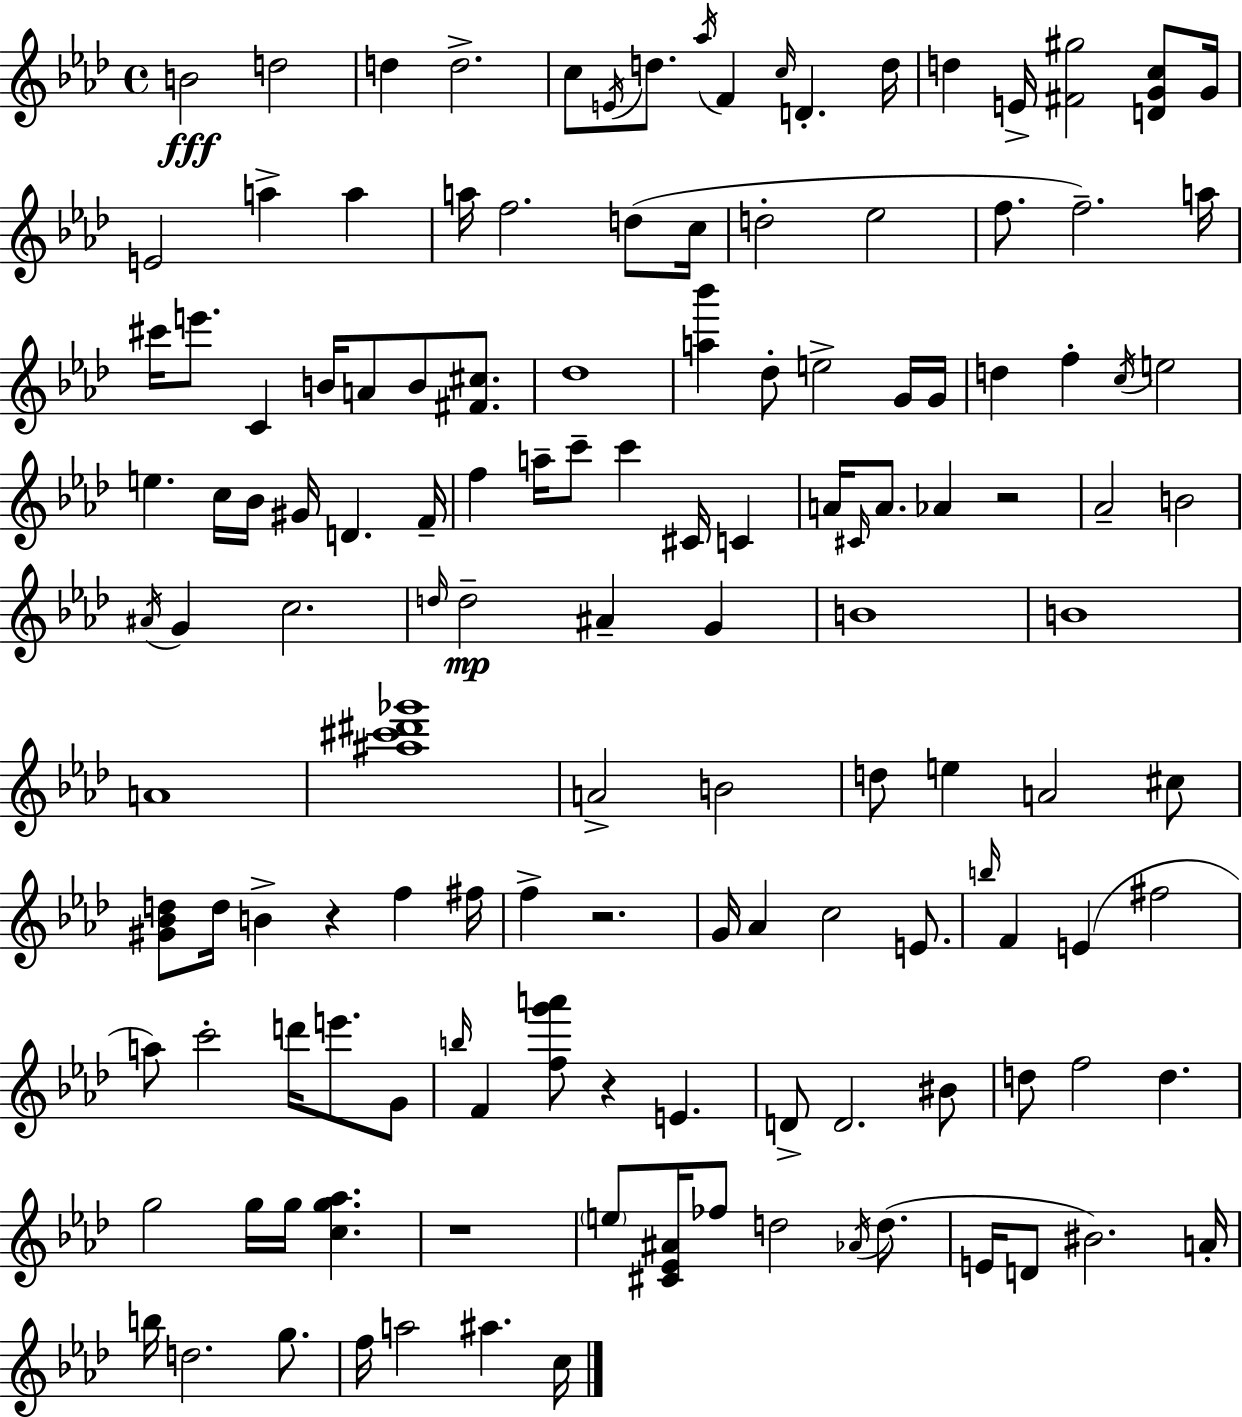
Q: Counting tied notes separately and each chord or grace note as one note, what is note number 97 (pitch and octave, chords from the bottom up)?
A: C6